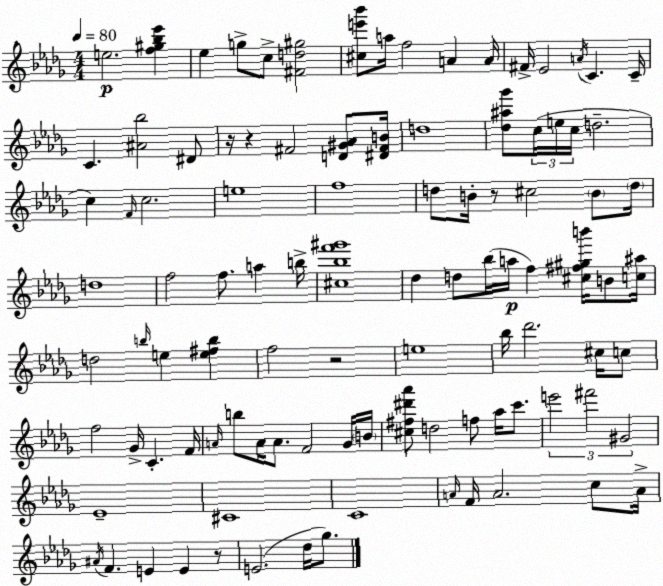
X:1
T:
M:4/4
L:1/8
Q:1/4=80
K:Bbm
!p!=e6 [f^gb_e']2 | e2 !accent!=g !accent!c [^F=d^g]4 | [^c=e'b'] =a/2 f4 =A2 =A/2 | !accent!^F/2 E4 {/=A/2} C3 !tenuto!C/2 |
C3 [^Ab]4 ^D | z/2 z2 ^F4 [=D^GA] [^D^F=B]/2 | =d8 | [d^ag'] (3(c/2 =e/2 c/2 !tenuto!=d6 |
c2) {F/2} c6 | =e8 | f8 | =d .=B/2 z ^c4 =B =d/2 |
=d8 | f4 f3/2 =a2 !accent!=b/2 | [^cbf'^g']8 | d2 =d (b/2 !p!=a/2 f2) [^c^f^g=b']/2 =B [=c^a]/2 |
=d4 {=b/2} =e2 [=e^f=b]2 | f4 z4 | =e8 | b/2 d'6 ^c/2 =c |
f4 !accent!G/2 .C3 F/2 | {=A/2} =b =A/2 =A3/2 F4 G/2 =B/2 | [^c^f^d'a'] =d4 =f a/2 =c'3/2 | (3=e'4 ^f'4 ^G4 |
!tenuto!E8 | ^C8 | C8 | {=A/2} F/2 =A6 c !accent!=A/2 |
{/^A/2} F3 =E2 =E2 z | (=E6 d/2 g3/2) |]